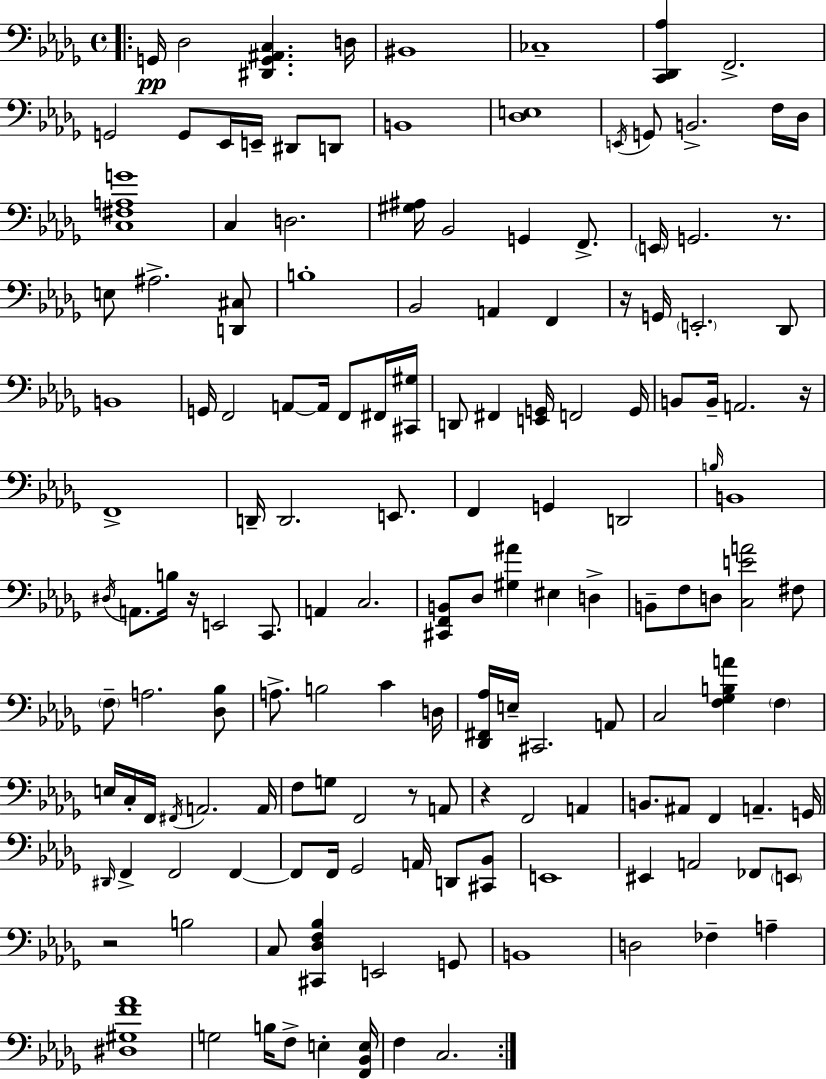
{
  \clef bass
  \time 4/4
  \defaultTimeSignature
  \key bes \minor
  \repeat volta 2 { \bar ".|:" g,16\pp des2 <dis, g, ais, c>4. d16 | bis,1 | ces1-- | <c, des, aes>4 f,2.-> | \break g,2 g,8 ees,16 e,16-- dis,8 d,8 | b,1 | <des e>1 | \acciaccatura { e,16 } g,8 b,2.-> f16 des16 | \break <c fis a g'>1 | c4 d2. | <gis ais>16 bes,2 g,4 f,8.-> | \parenthesize e,16 g,2. r8. | \break e8 ais2.-> <d, cis>8 | b1-. | bes,2 a,4 f,4 | r16 g,16 \parenthesize e,2.-. des,8 | \break b,1 | g,16 f,2 a,8~ a,16 f,8 fis,16 <cis, gis>16 | d,8 fis,4 <e, g,>16 f,2 g,16 | b,8 b,16-- a,2. r16 | \break f,1-> | d,16-- d,2. e,8. | f,4 g,4 d,2 | \grace { b16 } b,1 | \break \acciaccatura { dis16 } a,8. b16 r16 e,2 c,8. | a,4 c2. | <cis, f, b,>8 des8 <gis ais'>4 eis4 d4-> | b,8-- f8 d8 <c e' a'>2 fis8 | \break \parenthesize f8-- a2. <des bes>8 | a8.-> b2 c'4 d16 | <des, fis, aes>16 e16-- cis,2. a,8 | c2 <f ges b a'>4 \parenthesize f4 | \break e16 c16-. f,16 \acciaccatura { fis,16 } a,2. a,16 | f8 g8 f,2 r8 a,8 | r4 f,2 a,4 | b,8. ais,8 f,4 a,4.-- g,16 | \break \grace { dis,16 } f,4-> f,2 f,4~ | f,8 f,16 ges,2 a,16 d,8 <cis, bes,>8 | e,1 | eis,4 a,2 fes,8 \parenthesize e,8 | \break r2 b2 | c8 <cis, des f bes>4 e,2 g,8 | b,1 | d2 fes4-- a4-- | \break <dis gis f' aes'>1 | g2 b16 f8-> e4-. <f, bes, e>16 | f4 c2. | }
}